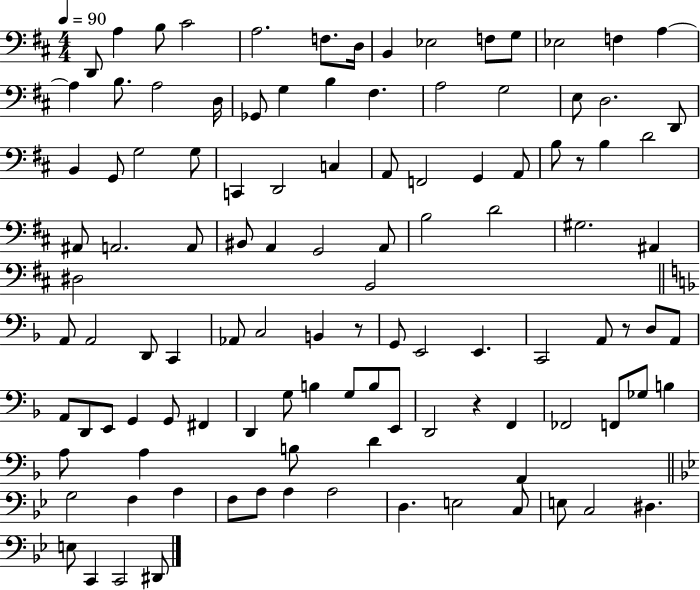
{
  \clef bass
  \numericTimeSignature
  \time 4/4
  \key d \major
  \tempo 4 = 90
  d,8 a4 b8 cis'2 | a2. f8. d16 | b,4 ees2 f8 g8 | ees2 f4 a4~ | \break a4 b8. a2 d16 | ges,8 g4 b4 fis4. | a2 g2 | e8 d2. d,8 | \break b,4 g,8 g2 g8 | c,4 d,2 c4 | a,8 f,2 g,4 a,8 | b8 r8 b4 d'2 | \break ais,8 a,2. a,8 | bis,8 a,4 g,2 a,8 | b2 d'2 | gis2. ais,4 | \break dis2 b,2 | \bar "||" \break \key f \major a,8 a,2 d,8 c,4 | aes,8 c2 b,4 r8 | g,8 e,2 e,4. | c,2 a,8 r8 d8 a,8 | \break a,8 d,8 e,8 g,4 g,8 fis,4 | d,4 g8 b4 g8 b8 e,8 | d,2 r4 f,4 | fes,2 f,8 ges8 b4 | \break a8 a4 b8 d'4 a,4 | \bar "||" \break \key bes \major g2 f4 a4 | f8 a8 a4 a2 | d4. e2 c8 | e8 c2 dis4. | \break e8 c,4 c,2 dis,8 | \bar "|."
}